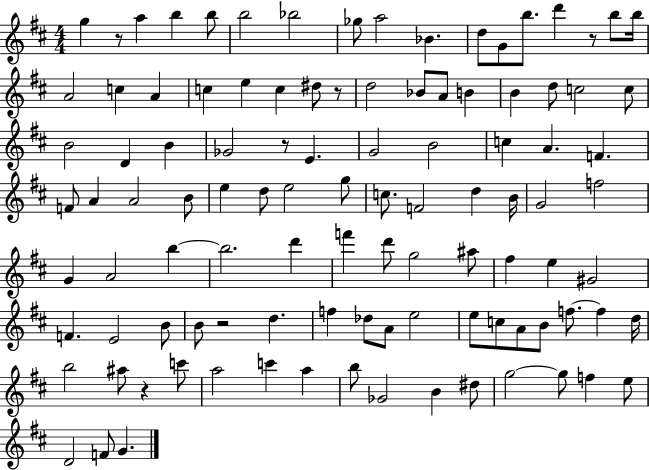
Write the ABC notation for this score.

X:1
T:
M:4/4
L:1/8
K:D
g2 z a2 b2 b | b4 _b4 | _g a4 _B3 | d G b3/2 d'2 z b b/2 |
A4 =c2 A2 | =c2 e2 =c2 ^d z | d4 _B A =B2 | B2 d =c4 =c |
B4 D2 B2 | _G4 z E3 | G4 B4 | =c2 A3 =F3 |
=F A2 A4 B | e2 d e4 g | =c3/2 =F4 d2 B/2 | G4 =f4 |
G2 A4 b2- | b6 d'2 | =f'2 d' g4 ^a | f2 e2 ^G4 |
=F3 E4 B | B z4 d3 | =f2 _d A e4 | e =c A B =f3/2- =f2 d/2 |
b4 ^a z2 =c' | a4 =c'2 a2 | b _G4 B2 ^d | g4- g =f2 e |
D4 =F G3 |]